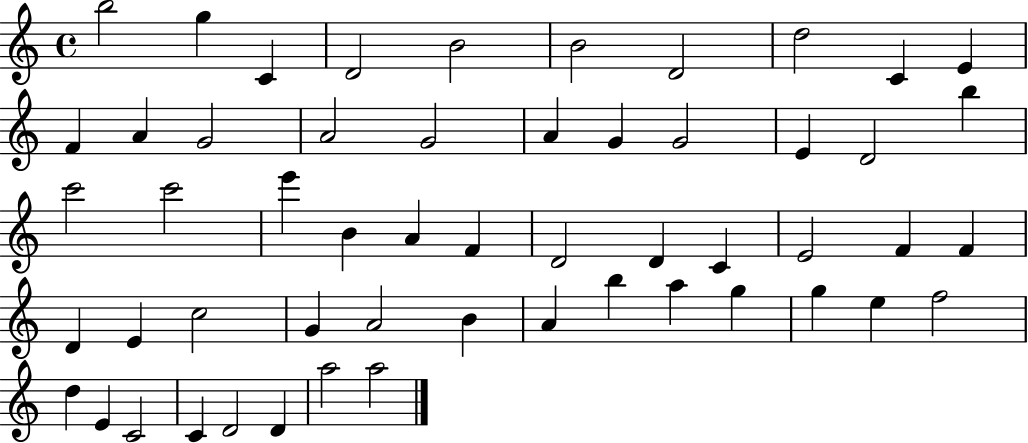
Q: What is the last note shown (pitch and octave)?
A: A5